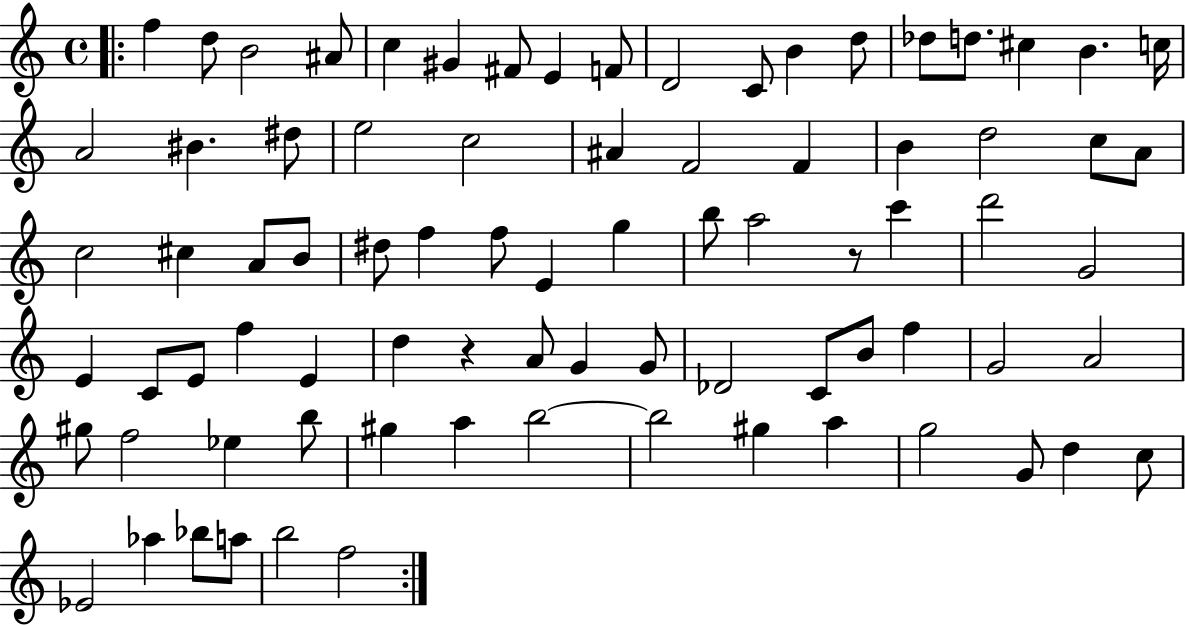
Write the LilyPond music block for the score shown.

{
  \clef treble
  \time 4/4
  \defaultTimeSignature
  \key c \major
  \repeat volta 2 { \bar ".|:" f''4 d''8 b'2 ais'8 | c''4 gis'4 fis'8 e'4 f'8 | d'2 c'8 b'4 d''8 | des''8 d''8. cis''4 b'4. c''16 | \break a'2 bis'4. dis''8 | e''2 c''2 | ais'4 f'2 f'4 | b'4 d''2 c''8 a'8 | \break c''2 cis''4 a'8 b'8 | dis''8 f''4 f''8 e'4 g''4 | b''8 a''2 r8 c'''4 | d'''2 g'2 | \break e'4 c'8 e'8 f''4 e'4 | d''4 r4 a'8 g'4 g'8 | des'2 c'8 b'8 f''4 | g'2 a'2 | \break gis''8 f''2 ees''4 b''8 | gis''4 a''4 b''2~ | b''2 gis''4 a''4 | g''2 g'8 d''4 c''8 | \break ees'2 aes''4 bes''8 a''8 | b''2 f''2 | }
}